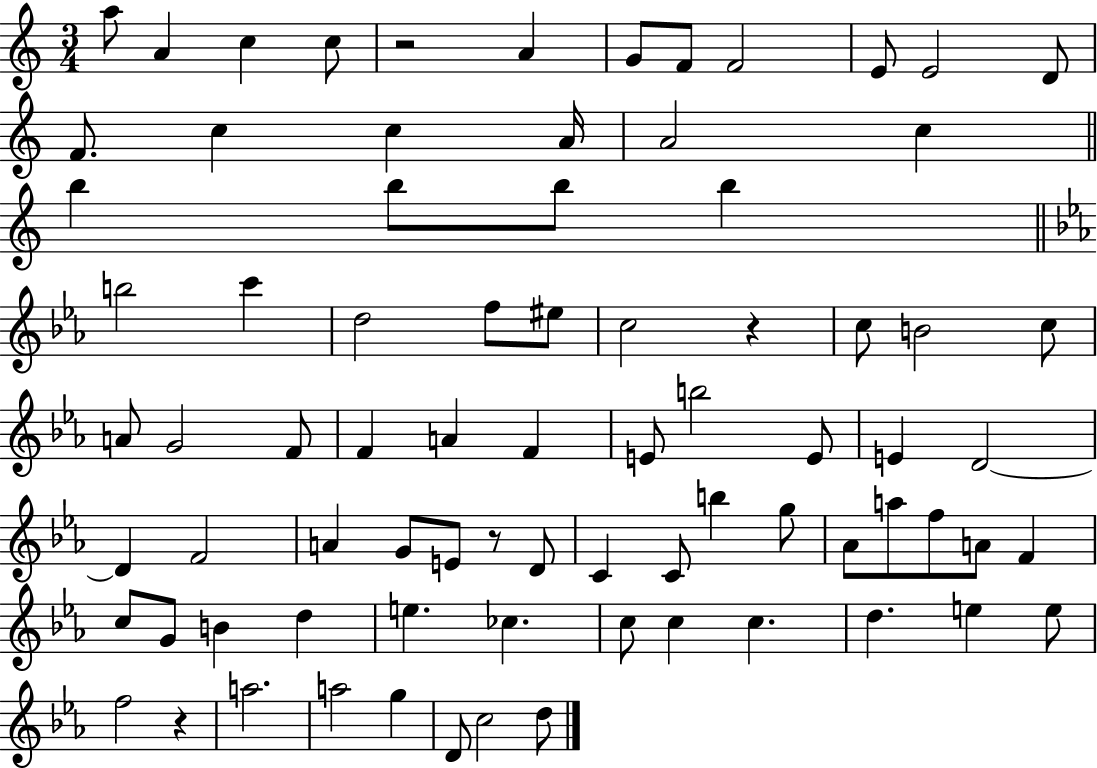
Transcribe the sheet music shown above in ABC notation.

X:1
T:
M:3/4
L:1/8
K:C
a A2 c2 c | z4 A2 | G F F4 | E E4 D |
F3/2 c2 c2 A/2 | A4 c2 ||
K:C
b2 b b b2 ||
K:Eb
=b4 c'2 | d4 f ^e | c4 z2 | c =B4 c |
=A G4 F | F2 =A2 F2 | =E =b4 =E | =E2 D4- |
D2 F4 | =A2 G =E z D | C2 C =b2 g | A =a f =A F2 |
c G =B2 d2 | =e3 _c3 | c c2 c3 | d3 =e2 =e |
f4 z2 | =a6 | =a4 g2 | D c4 d |]